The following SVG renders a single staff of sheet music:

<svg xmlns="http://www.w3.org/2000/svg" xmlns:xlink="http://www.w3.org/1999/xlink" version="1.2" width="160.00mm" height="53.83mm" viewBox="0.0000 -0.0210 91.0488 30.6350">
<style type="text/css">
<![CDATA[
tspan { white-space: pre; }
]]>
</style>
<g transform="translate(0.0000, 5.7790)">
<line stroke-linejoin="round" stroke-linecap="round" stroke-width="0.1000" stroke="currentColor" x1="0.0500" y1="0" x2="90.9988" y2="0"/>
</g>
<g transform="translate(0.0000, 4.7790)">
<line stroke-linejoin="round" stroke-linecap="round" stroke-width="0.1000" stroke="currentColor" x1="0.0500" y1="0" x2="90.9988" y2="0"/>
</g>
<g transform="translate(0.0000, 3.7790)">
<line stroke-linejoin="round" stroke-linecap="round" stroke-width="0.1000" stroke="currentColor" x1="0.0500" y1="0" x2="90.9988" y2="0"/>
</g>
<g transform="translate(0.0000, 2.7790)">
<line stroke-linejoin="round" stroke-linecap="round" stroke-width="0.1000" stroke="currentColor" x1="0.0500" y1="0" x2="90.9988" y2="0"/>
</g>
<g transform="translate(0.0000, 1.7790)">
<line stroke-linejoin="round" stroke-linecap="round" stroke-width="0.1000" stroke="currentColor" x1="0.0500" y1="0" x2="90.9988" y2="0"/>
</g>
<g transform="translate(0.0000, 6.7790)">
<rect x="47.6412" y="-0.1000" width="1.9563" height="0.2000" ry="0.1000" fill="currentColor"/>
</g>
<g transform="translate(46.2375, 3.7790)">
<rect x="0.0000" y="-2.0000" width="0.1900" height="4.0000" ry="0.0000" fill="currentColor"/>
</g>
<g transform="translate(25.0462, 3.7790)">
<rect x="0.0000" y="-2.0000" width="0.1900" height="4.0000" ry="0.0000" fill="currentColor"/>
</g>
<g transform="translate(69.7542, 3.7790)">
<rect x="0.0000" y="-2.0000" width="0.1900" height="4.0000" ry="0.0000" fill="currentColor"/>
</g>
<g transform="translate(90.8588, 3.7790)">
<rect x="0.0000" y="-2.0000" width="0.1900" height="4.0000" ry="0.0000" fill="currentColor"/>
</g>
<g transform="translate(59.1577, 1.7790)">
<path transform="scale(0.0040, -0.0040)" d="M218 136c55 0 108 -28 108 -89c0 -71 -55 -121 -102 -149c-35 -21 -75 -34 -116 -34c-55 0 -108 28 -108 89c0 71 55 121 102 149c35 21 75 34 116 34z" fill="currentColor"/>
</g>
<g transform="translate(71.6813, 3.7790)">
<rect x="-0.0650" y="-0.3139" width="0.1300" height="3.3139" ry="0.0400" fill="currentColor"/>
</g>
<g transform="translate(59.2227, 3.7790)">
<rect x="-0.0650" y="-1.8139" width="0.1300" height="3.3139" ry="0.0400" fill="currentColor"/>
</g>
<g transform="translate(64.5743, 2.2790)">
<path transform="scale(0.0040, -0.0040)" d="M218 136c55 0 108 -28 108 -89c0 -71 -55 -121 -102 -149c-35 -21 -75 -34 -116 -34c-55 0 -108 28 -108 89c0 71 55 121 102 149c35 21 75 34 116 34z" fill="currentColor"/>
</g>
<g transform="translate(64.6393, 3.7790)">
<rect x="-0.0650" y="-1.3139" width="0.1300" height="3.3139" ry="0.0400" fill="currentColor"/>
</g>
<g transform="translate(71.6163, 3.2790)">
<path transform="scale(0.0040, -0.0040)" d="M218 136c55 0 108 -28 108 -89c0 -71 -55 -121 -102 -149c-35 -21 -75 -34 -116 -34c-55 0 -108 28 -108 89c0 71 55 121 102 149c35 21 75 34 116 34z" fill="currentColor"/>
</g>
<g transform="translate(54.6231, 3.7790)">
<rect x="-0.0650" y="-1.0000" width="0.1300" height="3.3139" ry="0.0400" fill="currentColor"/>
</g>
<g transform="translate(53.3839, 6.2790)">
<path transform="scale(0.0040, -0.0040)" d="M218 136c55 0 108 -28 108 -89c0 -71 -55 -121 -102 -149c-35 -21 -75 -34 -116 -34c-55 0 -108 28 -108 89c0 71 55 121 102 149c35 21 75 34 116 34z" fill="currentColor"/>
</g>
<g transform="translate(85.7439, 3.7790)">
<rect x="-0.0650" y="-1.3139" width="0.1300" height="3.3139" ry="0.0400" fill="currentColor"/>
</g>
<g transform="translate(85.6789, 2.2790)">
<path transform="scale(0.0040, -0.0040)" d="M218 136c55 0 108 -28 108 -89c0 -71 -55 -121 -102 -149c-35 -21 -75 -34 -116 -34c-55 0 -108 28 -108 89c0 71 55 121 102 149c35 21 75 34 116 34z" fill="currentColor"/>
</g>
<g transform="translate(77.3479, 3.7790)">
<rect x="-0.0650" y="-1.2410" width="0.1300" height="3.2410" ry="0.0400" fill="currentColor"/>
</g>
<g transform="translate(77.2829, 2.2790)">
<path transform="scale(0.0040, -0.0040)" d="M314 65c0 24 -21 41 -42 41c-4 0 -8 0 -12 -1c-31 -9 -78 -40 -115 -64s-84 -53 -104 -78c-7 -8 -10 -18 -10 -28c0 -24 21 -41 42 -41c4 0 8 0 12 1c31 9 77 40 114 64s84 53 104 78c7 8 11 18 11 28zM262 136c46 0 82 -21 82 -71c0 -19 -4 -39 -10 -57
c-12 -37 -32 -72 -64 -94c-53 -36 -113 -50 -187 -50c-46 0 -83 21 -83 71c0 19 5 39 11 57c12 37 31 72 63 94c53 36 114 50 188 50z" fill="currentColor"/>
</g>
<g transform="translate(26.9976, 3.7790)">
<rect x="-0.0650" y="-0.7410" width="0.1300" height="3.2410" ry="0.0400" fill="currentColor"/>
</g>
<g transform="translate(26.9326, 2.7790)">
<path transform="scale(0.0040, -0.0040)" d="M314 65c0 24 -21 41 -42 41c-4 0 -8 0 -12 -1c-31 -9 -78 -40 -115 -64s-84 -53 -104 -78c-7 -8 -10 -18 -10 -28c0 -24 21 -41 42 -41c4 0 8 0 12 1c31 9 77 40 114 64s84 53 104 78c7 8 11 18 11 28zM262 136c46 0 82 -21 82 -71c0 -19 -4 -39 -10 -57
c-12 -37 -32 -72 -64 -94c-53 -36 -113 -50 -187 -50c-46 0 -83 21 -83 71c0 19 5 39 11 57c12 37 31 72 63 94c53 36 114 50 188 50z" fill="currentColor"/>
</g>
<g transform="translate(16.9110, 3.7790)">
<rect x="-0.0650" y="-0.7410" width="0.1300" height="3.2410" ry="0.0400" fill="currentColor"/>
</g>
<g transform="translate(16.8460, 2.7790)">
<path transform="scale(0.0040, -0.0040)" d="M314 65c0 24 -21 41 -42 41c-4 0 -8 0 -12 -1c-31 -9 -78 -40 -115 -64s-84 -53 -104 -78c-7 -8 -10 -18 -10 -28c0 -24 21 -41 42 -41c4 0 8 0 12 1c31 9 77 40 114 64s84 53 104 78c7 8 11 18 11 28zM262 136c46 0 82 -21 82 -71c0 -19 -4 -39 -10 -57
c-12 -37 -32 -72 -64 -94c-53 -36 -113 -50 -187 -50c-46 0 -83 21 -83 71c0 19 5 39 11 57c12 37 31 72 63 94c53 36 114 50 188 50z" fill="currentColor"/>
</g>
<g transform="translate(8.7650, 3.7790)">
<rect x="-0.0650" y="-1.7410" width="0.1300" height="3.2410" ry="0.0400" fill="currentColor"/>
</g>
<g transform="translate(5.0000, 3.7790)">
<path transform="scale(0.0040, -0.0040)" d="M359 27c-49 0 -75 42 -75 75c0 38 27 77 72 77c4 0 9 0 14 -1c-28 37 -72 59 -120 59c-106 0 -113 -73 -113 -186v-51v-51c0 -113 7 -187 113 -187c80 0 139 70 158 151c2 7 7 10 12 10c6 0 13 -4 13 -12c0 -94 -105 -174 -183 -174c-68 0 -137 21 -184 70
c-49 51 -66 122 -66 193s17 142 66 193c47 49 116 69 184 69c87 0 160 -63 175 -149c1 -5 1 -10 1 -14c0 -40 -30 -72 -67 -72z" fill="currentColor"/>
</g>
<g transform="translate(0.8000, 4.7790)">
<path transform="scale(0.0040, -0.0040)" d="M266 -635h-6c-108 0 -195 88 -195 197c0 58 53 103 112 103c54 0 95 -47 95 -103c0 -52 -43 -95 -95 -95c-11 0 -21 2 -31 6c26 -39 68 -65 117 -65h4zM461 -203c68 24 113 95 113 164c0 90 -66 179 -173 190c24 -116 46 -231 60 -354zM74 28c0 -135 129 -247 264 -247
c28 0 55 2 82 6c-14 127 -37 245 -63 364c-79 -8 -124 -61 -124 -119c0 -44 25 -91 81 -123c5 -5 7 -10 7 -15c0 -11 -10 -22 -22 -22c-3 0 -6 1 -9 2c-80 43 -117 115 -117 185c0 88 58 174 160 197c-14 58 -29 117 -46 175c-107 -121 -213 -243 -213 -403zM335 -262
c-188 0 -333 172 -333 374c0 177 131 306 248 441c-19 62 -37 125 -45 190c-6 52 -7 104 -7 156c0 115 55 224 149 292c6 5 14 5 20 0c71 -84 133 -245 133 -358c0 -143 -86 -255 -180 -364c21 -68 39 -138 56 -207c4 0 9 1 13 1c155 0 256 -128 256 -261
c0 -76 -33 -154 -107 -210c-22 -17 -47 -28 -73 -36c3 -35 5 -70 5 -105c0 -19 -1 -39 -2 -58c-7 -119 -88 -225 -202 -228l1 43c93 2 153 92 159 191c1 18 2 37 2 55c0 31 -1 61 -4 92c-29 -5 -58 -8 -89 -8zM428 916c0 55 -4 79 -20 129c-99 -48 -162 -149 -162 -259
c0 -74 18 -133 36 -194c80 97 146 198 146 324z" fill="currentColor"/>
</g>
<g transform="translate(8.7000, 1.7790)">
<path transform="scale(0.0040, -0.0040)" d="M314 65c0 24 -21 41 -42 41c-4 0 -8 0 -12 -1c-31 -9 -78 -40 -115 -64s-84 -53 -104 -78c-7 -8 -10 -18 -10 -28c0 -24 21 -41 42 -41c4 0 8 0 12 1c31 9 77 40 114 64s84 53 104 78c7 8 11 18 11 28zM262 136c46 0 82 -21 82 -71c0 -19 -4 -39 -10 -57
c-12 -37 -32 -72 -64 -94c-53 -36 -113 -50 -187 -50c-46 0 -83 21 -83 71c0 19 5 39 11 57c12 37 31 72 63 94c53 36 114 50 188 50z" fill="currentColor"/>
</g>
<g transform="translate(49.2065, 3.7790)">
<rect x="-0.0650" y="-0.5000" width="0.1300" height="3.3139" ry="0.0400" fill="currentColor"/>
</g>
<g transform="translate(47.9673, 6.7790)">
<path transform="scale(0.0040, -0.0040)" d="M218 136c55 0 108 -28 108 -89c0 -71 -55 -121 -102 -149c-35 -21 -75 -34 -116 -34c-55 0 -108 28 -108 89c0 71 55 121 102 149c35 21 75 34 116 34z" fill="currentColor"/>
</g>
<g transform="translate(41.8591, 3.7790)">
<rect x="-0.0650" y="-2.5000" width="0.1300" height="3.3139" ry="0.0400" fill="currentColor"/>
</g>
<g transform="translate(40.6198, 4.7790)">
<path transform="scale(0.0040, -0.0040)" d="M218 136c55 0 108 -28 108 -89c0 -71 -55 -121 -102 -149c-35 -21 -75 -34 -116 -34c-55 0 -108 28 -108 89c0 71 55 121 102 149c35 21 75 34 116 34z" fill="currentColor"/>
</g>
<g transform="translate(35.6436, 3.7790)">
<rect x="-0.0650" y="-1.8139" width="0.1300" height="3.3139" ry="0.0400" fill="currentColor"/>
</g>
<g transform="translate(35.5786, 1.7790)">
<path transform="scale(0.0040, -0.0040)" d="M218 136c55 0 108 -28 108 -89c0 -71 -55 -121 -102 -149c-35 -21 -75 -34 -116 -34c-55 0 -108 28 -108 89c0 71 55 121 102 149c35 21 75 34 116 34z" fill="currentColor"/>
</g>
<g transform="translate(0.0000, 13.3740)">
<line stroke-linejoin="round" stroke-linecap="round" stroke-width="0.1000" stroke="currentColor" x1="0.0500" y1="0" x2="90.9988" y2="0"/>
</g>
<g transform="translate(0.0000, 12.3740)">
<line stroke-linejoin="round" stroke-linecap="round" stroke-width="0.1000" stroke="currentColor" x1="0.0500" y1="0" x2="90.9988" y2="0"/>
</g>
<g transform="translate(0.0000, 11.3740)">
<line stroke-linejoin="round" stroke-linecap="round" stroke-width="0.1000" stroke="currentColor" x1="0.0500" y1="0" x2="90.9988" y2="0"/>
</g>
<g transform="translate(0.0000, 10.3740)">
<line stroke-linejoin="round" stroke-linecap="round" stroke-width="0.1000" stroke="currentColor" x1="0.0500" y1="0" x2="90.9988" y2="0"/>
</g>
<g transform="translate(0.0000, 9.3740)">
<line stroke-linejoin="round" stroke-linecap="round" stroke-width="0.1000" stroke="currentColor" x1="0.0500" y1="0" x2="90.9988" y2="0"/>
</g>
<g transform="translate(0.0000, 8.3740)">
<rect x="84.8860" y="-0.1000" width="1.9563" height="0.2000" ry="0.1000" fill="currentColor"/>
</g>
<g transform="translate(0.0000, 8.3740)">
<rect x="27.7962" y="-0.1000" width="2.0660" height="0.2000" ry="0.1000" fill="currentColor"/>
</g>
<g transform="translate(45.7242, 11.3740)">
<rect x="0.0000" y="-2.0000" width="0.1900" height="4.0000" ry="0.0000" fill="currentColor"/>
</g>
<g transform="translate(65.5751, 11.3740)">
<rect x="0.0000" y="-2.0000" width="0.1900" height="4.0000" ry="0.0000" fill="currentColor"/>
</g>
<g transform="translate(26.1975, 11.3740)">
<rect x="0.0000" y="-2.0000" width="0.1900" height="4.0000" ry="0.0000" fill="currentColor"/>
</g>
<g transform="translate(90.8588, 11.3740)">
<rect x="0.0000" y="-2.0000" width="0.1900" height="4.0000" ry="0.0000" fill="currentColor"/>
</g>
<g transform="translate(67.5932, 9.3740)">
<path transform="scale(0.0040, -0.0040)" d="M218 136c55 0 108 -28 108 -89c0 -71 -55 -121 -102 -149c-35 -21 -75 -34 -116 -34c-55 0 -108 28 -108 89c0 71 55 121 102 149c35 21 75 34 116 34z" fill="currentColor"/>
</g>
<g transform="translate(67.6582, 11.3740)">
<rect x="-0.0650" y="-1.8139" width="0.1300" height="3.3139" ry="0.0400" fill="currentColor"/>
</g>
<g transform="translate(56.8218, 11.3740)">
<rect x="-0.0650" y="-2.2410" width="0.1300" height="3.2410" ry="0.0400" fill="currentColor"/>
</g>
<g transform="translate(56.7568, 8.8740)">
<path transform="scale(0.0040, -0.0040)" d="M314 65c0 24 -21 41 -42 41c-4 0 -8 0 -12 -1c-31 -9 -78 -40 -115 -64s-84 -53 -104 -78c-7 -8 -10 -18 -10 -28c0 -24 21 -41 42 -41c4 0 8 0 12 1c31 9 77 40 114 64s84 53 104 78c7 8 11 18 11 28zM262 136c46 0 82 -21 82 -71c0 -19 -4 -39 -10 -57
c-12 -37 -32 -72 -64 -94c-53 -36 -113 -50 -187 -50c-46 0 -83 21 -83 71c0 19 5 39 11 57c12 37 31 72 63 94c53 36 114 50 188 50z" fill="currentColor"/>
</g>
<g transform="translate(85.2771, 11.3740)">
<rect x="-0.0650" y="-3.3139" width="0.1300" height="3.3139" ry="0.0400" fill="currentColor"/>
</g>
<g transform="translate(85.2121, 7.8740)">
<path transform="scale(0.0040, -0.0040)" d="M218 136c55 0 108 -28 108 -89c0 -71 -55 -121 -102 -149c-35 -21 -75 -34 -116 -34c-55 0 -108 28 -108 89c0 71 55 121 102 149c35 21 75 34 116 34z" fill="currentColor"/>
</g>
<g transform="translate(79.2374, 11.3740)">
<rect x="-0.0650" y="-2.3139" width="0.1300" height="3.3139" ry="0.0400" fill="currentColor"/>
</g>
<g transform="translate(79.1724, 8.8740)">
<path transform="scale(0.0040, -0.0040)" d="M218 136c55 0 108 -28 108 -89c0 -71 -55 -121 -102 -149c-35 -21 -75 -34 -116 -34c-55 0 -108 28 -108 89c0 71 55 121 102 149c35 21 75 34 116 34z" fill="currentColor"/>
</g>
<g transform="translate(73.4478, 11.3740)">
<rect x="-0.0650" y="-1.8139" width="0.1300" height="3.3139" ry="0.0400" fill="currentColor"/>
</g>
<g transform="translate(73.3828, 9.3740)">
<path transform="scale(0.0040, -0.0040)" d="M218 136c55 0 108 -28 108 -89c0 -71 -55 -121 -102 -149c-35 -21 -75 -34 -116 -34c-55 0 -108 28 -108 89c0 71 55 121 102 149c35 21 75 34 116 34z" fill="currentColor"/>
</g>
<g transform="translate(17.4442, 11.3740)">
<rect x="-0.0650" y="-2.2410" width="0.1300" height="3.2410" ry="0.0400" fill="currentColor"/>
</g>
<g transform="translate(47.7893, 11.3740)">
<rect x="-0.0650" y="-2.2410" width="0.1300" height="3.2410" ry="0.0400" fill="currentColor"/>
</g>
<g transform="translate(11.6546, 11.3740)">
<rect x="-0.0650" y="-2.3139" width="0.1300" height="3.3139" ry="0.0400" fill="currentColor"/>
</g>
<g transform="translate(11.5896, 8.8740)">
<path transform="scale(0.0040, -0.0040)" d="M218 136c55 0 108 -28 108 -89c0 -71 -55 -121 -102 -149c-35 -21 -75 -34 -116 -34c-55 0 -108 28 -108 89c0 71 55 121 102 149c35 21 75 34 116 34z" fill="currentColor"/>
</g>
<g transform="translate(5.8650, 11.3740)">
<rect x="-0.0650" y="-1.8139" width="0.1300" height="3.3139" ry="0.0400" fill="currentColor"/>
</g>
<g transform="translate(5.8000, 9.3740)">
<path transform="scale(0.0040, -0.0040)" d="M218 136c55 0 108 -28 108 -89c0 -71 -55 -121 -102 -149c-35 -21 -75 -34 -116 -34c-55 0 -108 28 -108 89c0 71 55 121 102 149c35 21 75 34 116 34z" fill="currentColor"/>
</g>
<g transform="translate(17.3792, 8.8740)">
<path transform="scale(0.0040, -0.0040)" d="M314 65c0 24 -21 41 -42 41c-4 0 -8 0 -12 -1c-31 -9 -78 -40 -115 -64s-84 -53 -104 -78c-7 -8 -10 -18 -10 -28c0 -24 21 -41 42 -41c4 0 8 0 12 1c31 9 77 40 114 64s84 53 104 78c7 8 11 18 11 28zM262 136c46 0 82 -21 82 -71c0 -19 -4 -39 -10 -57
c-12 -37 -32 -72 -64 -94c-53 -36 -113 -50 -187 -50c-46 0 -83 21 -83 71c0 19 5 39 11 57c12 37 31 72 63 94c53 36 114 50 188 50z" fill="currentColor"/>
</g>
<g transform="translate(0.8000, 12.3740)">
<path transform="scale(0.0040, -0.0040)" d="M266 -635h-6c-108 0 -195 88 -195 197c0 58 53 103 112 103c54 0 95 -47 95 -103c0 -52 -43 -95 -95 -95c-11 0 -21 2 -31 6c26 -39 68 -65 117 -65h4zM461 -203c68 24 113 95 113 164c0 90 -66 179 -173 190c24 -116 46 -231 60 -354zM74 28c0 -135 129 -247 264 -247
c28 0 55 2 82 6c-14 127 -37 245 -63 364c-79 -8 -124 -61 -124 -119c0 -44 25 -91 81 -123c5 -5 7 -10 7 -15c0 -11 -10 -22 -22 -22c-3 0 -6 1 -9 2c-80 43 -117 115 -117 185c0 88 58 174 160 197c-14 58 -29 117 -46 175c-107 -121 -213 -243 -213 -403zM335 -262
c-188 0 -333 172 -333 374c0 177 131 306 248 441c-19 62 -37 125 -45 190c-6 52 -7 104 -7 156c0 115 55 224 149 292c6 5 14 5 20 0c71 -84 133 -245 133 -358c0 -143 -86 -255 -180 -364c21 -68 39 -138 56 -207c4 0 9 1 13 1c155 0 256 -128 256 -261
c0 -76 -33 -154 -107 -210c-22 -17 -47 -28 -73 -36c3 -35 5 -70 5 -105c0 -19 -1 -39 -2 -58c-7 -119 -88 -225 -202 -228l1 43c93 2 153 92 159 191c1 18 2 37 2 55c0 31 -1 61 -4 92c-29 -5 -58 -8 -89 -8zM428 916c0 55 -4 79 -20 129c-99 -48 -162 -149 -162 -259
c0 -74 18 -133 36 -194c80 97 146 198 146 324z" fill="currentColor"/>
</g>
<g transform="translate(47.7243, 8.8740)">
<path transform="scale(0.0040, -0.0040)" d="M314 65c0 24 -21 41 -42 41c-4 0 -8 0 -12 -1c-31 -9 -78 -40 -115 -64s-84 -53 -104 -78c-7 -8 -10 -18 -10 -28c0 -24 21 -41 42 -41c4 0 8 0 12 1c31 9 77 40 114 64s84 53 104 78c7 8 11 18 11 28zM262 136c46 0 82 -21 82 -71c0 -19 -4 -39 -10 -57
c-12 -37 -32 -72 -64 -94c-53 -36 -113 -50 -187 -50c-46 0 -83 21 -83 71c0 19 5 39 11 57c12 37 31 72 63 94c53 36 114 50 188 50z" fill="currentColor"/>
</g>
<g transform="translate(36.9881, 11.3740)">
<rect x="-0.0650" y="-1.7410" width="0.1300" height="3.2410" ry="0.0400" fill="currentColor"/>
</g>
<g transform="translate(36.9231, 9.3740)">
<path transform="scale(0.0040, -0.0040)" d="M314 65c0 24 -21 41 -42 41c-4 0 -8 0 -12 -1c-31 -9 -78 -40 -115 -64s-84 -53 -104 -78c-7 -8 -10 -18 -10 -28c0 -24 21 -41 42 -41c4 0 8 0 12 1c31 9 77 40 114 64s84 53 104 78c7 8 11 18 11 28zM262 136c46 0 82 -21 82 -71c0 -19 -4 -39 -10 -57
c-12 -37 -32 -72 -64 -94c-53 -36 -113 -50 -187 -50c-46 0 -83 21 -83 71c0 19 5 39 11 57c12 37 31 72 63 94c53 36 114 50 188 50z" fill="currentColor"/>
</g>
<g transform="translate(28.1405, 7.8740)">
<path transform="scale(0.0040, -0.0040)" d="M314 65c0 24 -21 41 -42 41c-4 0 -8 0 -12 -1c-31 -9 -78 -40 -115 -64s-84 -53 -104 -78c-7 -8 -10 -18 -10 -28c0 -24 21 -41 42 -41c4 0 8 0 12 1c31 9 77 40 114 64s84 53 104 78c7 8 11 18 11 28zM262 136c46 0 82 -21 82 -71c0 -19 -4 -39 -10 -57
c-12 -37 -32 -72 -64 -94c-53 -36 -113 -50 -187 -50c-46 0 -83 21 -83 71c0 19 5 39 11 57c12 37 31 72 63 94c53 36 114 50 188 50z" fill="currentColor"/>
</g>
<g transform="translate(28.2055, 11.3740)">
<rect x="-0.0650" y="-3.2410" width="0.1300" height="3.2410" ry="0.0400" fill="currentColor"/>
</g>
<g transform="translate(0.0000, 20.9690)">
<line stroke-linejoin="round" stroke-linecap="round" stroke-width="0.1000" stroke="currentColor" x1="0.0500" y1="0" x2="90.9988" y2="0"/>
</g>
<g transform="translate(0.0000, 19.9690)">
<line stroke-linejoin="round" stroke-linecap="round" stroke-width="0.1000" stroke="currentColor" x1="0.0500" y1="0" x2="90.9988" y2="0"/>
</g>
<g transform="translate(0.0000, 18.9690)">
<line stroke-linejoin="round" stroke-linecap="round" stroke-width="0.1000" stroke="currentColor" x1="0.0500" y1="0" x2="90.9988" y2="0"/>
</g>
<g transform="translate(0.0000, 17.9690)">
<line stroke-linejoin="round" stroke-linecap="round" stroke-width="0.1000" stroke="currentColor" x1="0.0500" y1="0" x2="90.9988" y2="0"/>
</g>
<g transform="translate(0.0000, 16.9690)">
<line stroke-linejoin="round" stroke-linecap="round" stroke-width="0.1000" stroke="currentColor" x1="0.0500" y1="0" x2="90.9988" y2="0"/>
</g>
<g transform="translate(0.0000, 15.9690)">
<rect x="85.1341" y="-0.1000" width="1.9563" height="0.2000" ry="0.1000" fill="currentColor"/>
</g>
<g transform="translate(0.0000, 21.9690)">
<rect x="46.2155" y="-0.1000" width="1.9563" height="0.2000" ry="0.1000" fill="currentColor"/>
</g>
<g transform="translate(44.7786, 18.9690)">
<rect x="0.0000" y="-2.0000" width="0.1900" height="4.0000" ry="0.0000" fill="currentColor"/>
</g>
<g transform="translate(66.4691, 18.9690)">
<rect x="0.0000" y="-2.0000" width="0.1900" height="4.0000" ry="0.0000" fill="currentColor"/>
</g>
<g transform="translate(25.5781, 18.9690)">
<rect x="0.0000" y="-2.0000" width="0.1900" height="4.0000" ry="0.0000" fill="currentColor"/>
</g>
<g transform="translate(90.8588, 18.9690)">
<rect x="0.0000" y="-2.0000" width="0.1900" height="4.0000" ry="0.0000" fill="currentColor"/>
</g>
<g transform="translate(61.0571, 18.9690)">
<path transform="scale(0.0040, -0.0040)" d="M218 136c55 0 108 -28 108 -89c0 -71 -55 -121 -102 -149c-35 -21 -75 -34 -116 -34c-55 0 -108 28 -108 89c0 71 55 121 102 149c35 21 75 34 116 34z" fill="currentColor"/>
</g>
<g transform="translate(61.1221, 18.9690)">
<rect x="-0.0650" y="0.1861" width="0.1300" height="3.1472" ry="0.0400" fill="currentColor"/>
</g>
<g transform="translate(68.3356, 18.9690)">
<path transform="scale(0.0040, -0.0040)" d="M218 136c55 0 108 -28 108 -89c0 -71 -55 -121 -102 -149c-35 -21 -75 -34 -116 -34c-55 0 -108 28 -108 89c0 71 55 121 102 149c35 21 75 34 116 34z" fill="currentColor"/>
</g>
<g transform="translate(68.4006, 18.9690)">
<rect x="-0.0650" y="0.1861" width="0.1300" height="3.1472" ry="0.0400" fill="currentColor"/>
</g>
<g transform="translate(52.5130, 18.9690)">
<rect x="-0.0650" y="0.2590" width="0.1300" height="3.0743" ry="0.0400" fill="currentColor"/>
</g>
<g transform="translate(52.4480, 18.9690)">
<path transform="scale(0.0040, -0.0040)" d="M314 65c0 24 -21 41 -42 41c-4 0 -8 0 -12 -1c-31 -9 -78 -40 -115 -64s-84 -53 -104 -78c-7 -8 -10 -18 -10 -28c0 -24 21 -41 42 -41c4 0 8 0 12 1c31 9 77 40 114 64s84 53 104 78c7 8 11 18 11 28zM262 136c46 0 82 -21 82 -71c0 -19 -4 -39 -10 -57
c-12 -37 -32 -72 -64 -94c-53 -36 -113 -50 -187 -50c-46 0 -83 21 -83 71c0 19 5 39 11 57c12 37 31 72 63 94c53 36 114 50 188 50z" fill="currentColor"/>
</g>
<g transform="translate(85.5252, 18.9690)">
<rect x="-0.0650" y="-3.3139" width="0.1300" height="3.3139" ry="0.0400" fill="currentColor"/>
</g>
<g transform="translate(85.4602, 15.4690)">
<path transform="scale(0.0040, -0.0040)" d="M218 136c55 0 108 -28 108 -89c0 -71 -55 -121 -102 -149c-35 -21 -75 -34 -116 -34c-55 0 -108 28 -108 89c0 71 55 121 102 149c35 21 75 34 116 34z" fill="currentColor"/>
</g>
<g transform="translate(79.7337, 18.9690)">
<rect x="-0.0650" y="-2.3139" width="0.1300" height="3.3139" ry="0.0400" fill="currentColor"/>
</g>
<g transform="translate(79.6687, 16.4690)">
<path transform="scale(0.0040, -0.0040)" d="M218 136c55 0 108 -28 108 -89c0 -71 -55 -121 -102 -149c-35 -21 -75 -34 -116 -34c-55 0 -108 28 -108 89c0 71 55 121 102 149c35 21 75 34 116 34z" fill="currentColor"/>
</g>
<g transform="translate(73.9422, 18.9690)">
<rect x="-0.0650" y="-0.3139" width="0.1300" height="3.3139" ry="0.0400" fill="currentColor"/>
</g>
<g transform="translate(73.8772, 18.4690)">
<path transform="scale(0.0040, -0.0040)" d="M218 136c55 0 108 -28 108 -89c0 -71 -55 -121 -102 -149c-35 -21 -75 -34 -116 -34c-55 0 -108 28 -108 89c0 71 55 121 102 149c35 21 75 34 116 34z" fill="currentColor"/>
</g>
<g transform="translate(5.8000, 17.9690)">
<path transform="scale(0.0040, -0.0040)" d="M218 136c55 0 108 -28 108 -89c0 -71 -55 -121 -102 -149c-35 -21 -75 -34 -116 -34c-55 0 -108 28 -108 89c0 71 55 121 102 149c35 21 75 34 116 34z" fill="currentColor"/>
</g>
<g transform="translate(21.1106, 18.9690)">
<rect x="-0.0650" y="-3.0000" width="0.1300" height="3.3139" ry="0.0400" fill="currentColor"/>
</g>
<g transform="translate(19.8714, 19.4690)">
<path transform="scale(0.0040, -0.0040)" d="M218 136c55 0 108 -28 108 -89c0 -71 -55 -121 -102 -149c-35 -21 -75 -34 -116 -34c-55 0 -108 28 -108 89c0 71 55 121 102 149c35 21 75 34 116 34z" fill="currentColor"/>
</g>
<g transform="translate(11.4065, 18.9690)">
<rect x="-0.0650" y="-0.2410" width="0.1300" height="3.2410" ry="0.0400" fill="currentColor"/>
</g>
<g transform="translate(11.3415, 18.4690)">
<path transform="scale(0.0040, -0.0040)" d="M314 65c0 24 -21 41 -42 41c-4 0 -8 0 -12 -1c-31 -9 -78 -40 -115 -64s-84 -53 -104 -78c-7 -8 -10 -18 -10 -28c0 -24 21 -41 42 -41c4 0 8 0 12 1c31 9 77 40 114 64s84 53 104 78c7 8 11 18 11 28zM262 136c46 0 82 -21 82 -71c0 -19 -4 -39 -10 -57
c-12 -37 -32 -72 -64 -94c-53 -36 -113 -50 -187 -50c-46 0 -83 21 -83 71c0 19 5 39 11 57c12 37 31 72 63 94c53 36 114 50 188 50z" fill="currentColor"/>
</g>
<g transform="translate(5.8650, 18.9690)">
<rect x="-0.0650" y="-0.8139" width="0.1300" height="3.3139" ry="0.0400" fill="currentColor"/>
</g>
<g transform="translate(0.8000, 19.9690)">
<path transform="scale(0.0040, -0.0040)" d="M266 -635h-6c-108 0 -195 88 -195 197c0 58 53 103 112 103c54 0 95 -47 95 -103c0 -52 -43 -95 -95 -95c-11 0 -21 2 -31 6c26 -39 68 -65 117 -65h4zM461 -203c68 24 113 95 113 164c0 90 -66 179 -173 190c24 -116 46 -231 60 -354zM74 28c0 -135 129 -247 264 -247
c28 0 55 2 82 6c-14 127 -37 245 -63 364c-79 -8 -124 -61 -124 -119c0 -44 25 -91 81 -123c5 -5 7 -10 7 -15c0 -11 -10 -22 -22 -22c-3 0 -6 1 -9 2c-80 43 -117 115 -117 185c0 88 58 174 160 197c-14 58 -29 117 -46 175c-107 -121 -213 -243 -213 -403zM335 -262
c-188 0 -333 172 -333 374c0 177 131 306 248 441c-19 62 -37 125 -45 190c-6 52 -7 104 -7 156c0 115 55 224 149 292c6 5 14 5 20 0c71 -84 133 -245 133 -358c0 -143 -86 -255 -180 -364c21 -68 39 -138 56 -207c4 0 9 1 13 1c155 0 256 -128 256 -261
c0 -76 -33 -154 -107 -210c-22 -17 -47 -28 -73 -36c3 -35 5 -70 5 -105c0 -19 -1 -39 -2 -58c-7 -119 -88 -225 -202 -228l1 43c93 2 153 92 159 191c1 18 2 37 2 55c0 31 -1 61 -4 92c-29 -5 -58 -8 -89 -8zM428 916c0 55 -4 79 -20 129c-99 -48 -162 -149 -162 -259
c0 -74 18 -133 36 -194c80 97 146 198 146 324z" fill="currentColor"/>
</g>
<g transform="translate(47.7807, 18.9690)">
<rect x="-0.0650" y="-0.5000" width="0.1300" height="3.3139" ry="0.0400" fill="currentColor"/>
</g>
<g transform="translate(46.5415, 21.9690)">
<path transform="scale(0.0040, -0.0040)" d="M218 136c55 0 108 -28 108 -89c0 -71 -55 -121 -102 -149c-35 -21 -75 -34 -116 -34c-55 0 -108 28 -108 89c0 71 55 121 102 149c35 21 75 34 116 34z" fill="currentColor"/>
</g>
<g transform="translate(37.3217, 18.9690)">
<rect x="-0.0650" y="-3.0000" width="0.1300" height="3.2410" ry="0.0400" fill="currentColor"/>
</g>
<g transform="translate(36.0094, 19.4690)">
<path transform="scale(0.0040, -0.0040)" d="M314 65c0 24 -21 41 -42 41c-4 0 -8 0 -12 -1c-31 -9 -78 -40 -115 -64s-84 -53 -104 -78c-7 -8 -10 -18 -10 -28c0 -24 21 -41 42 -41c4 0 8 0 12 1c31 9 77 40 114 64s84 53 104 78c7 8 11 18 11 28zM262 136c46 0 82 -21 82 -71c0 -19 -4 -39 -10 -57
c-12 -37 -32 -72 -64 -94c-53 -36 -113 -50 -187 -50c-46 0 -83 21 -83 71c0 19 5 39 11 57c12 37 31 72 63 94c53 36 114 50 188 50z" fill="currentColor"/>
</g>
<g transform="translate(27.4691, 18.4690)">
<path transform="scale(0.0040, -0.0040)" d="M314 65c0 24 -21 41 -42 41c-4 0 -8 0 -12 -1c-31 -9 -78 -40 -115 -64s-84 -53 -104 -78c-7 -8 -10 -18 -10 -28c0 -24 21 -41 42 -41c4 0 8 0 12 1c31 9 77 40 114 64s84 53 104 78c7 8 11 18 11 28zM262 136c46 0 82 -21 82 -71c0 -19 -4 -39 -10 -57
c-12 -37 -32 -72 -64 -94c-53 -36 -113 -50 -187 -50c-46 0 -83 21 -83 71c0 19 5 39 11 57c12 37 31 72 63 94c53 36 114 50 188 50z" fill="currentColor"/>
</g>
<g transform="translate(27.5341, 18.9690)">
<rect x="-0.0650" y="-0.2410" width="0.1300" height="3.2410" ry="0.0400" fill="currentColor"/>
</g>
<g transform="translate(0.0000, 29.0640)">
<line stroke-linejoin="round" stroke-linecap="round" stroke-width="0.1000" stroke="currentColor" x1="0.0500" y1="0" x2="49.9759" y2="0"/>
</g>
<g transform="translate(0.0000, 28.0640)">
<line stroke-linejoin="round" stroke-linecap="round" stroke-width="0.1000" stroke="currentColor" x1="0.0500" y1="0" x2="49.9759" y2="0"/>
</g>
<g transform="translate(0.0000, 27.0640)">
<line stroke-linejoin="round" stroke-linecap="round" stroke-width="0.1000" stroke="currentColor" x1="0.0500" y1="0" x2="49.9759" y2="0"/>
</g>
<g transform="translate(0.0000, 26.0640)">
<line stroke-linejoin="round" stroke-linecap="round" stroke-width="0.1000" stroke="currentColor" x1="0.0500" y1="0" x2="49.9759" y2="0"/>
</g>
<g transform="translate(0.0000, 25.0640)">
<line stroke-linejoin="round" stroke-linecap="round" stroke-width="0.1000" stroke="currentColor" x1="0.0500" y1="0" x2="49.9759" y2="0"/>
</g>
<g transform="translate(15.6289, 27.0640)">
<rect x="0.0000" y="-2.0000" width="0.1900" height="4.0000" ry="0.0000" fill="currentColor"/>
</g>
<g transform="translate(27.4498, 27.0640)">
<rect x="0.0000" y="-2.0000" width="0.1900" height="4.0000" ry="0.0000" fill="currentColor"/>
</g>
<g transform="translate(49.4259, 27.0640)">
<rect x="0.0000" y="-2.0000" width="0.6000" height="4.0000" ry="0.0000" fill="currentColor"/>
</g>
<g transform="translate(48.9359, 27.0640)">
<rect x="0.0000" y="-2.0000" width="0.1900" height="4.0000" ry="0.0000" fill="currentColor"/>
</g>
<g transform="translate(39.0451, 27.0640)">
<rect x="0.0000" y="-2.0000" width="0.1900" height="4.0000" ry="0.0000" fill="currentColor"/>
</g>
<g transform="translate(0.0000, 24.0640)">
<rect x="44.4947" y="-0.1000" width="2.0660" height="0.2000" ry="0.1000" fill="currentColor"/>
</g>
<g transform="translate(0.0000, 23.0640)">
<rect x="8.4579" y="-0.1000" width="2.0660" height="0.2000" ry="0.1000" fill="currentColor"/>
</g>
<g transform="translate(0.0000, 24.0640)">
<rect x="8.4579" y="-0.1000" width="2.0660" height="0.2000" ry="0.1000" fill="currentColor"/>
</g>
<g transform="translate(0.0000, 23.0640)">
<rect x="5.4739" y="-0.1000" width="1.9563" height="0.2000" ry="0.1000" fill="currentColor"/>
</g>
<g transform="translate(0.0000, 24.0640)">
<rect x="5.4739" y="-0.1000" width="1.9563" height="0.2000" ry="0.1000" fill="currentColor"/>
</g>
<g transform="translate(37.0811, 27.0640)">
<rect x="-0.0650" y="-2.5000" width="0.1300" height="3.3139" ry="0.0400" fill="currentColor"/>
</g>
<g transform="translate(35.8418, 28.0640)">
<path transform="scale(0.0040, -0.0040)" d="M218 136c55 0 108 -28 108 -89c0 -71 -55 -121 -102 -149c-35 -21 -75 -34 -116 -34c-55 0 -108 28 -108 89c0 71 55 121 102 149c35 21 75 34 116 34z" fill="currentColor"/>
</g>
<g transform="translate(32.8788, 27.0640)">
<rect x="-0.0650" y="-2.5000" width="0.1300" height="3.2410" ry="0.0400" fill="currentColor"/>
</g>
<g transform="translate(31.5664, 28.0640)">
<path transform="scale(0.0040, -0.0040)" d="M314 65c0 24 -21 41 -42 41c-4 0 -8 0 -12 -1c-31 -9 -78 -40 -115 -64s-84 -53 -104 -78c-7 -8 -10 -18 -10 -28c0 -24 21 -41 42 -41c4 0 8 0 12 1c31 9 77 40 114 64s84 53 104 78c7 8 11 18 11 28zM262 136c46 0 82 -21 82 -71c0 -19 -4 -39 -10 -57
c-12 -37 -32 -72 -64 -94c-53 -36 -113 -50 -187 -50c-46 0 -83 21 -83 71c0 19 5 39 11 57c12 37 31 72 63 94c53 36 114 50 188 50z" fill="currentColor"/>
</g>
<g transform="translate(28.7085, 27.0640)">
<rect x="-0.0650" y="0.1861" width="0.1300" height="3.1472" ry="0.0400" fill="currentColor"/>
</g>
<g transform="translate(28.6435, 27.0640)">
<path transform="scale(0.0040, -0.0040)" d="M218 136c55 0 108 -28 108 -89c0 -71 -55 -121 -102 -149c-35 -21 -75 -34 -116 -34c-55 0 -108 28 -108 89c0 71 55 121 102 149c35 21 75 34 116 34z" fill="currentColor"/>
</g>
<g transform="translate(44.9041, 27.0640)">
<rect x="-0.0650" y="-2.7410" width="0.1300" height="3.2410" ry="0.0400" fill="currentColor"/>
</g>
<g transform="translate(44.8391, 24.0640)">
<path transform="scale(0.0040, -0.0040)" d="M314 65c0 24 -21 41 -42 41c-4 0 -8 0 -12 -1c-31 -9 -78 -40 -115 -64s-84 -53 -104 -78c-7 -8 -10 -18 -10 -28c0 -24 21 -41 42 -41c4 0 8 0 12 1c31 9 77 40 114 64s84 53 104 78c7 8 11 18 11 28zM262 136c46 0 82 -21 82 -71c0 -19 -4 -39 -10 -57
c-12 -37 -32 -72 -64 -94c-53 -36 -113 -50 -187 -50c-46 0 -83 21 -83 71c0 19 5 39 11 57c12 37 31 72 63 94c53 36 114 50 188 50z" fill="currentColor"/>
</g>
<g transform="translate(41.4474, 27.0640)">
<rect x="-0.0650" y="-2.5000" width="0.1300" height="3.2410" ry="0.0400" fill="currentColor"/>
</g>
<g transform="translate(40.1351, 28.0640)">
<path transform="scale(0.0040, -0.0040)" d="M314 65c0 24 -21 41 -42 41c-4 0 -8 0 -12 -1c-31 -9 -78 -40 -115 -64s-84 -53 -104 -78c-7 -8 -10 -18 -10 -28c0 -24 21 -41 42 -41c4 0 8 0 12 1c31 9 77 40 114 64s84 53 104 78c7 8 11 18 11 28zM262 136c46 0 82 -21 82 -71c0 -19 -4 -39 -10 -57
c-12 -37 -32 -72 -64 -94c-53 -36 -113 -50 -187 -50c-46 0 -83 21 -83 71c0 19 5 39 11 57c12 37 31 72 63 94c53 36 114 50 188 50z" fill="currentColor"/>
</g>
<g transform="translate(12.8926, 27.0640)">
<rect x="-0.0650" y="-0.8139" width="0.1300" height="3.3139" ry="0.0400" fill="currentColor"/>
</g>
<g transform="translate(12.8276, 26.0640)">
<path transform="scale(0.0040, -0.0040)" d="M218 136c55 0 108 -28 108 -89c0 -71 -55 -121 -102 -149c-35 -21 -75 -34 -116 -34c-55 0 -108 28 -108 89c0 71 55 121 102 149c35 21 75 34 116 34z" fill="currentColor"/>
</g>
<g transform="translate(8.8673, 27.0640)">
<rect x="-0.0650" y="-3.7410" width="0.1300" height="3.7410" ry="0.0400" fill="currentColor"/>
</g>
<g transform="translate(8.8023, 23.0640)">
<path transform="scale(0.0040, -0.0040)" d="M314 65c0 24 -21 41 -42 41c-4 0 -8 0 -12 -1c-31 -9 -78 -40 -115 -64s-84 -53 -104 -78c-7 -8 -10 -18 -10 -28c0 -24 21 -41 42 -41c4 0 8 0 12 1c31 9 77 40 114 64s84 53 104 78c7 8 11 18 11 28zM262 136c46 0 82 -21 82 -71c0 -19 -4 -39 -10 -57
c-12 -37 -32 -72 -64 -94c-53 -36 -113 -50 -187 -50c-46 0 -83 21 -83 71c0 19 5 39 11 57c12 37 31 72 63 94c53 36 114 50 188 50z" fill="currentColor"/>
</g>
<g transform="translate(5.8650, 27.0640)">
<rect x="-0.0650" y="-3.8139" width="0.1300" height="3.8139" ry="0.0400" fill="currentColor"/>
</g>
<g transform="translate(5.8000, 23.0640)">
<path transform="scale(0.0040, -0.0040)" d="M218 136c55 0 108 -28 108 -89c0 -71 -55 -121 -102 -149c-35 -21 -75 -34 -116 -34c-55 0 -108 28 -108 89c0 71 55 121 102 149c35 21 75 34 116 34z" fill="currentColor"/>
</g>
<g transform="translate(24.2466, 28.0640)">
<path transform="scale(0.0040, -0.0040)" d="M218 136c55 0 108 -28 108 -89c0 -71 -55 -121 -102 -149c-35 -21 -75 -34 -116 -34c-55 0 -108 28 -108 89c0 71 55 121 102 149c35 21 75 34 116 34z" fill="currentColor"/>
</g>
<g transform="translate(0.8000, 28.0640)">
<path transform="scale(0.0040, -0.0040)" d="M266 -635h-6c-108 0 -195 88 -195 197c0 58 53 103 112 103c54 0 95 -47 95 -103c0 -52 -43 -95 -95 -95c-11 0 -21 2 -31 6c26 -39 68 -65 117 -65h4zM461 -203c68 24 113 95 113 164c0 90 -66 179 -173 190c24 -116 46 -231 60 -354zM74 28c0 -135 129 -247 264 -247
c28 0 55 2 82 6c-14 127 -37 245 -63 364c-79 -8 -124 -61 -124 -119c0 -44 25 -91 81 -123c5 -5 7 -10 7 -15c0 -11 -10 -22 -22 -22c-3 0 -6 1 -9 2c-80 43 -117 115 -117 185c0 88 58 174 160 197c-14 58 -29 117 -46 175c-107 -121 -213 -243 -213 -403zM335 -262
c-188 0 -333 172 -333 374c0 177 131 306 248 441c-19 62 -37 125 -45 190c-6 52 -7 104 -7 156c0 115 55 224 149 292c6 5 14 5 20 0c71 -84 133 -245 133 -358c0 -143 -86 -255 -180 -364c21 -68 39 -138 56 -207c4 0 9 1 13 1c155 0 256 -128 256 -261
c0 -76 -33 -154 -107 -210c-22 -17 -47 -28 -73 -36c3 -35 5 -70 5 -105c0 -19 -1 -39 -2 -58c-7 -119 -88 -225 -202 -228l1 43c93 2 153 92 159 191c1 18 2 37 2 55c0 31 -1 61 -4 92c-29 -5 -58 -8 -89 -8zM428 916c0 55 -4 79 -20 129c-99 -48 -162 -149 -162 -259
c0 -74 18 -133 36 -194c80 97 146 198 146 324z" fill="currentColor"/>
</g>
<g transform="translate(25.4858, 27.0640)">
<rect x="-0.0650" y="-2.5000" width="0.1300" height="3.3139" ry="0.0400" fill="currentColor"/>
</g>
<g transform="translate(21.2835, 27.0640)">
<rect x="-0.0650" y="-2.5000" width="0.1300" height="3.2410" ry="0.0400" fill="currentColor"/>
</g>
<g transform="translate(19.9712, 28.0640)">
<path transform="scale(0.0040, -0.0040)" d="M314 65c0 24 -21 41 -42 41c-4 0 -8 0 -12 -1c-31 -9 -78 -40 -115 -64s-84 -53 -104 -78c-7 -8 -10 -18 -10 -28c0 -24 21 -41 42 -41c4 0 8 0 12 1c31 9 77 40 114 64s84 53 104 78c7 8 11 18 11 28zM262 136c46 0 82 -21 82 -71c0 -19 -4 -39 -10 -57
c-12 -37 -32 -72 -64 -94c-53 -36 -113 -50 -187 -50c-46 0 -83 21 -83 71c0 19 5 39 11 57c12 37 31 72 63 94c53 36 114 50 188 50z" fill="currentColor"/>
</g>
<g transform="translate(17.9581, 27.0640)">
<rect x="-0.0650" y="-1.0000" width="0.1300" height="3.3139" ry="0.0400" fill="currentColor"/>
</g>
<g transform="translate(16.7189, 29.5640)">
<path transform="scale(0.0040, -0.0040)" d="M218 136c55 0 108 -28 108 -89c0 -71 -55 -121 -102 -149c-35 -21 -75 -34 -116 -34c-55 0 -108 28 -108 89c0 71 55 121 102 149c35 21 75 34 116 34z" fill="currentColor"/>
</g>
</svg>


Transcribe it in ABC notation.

X:1
T:
M:C
L:1/8
K:C
f4 d4 | d4 f2 G2 | C2 D2 f2 e2 | c2 e4 e2 |
f2 g2 g4 | b4 f4 | g4 g4 | f2 f2 g2 b2 |
d2 c4 A2 | c4 A4 | C2 B4 B2 | B2 c2 g2 b2 |
c'2 c'4 d2 | D2 G4 G2 | B2 G4 G2 | G4 a4 |]